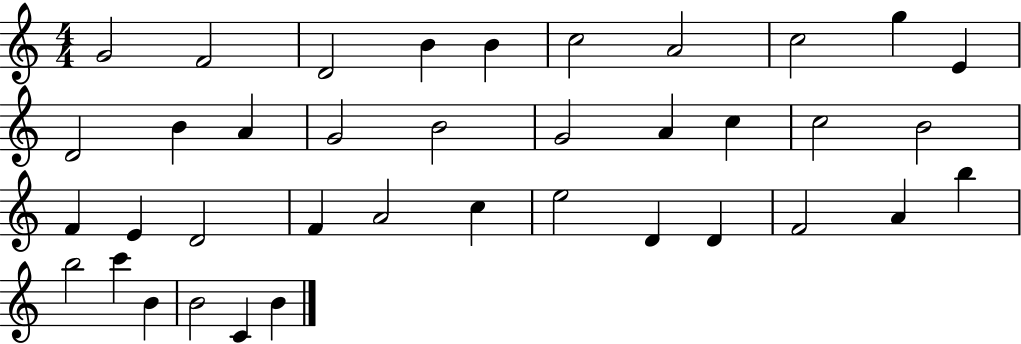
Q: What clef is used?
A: treble